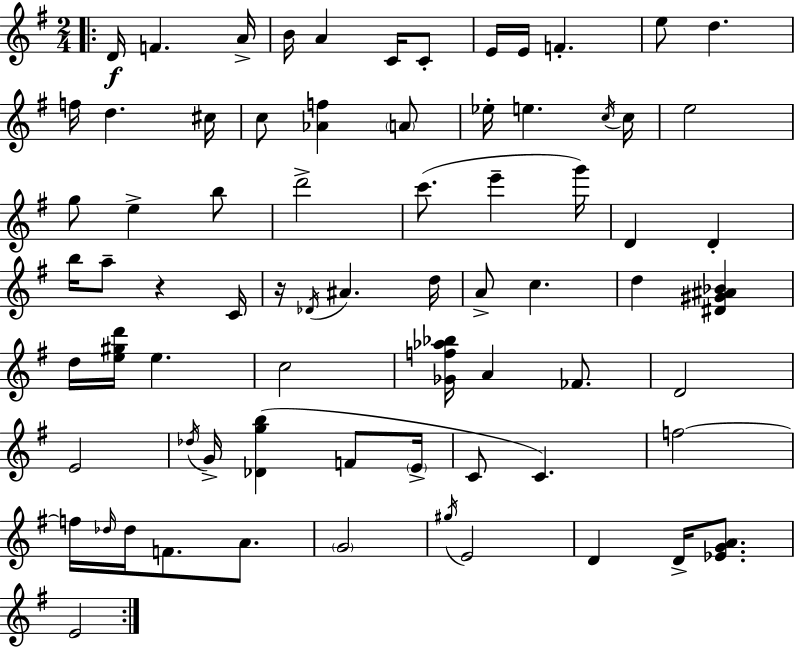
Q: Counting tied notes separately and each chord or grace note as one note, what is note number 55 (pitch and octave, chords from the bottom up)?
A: F4